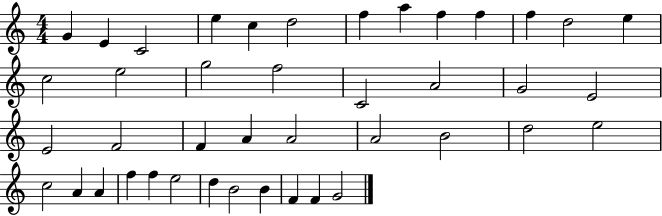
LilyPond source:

{
  \clef treble
  \numericTimeSignature
  \time 4/4
  \key c \major
  g'4 e'4 c'2 | e''4 c''4 d''2 | f''4 a''4 f''4 f''4 | f''4 d''2 e''4 | \break c''2 e''2 | g''2 f''2 | c'2 a'2 | g'2 e'2 | \break e'2 f'2 | f'4 a'4 a'2 | a'2 b'2 | d''2 e''2 | \break c''2 a'4 a'4 | f''4 f''4 e''2 | d''4 b'2 b'4 | f'4 f'4 g'2 | \break \bar "|."
}